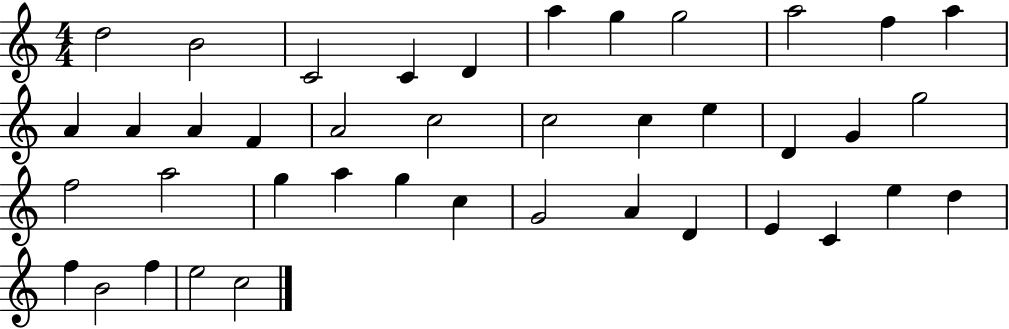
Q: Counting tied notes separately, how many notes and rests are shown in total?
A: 41